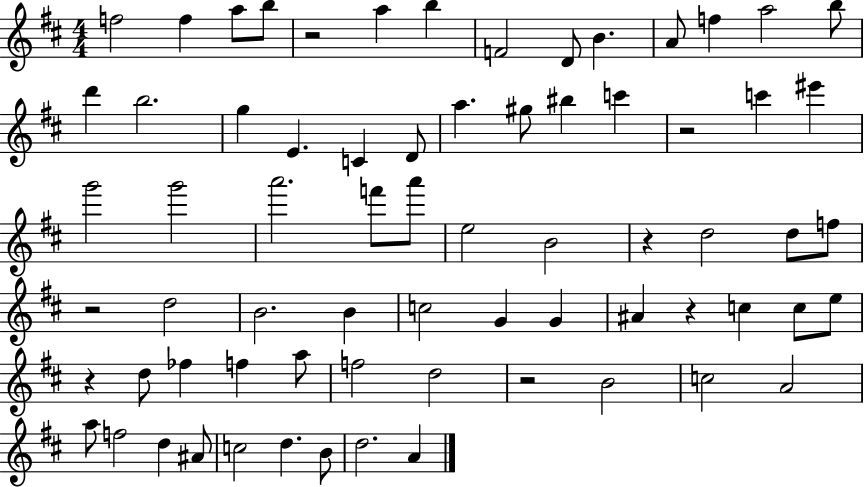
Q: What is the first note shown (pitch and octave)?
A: F5